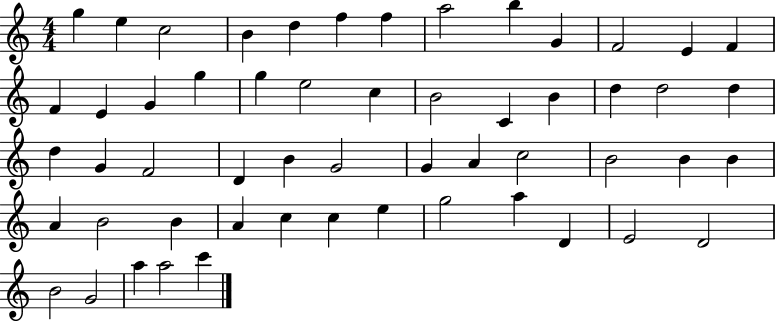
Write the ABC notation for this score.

X:1
T:
M:4/4
L:1/8
K:C
g2 e2 c4 | B2 d2 f2 f2 | a4 b2 G2 | F4 E2 F2 |
F2 E2 G2 g2 | g2 e4 c2 | B4 C2 B2 | d2 d4 d2 |
d2 G2 F4 | D2 B2 G4 | G2 A2 c4 | B4 B2 B2 |
A2 B4 B2 | A2 c2 c2 e2 | g4 a2 D2 | E4 D4 |
B4 G4 | a2 a4 c'2 |]